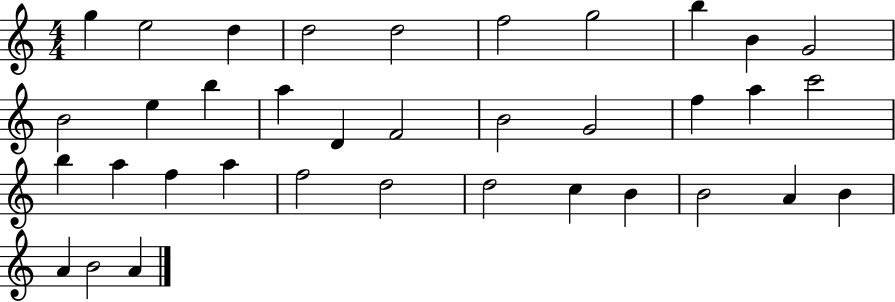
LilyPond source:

{
  \clef treble
  \numericTimeSignature
  \time 4/4
  \key c \major
  g''4 e''2 d''4 | d''2 d''2 | f''2 g''2 | b''4 b'4 g'2 | \break b'2 e''4 b''4 | a''4 d'4 f'2 | b'2 g'2 | f''4 a''4 c'''2 | \break b''4 a''4 f''4 a''4 | f''2 d''2 | d''2 c''4 b'4 | b'2 a'4 b'4 | \break a'4 b'2 a'4 | \bar "|."
}